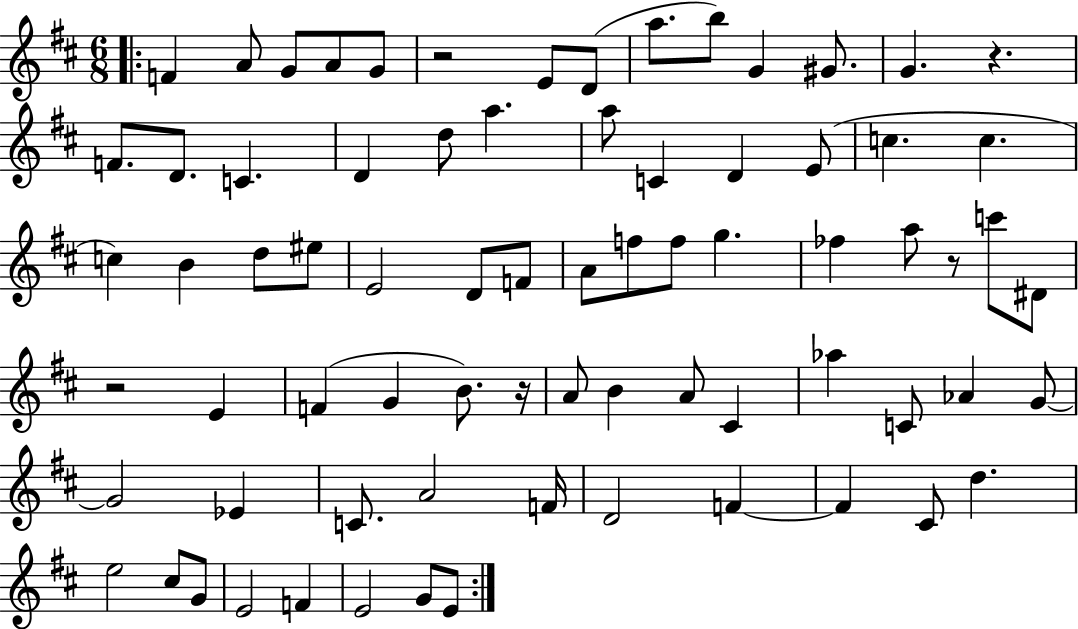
F4/q A4/e G4/e A4/e G4/e R/h E4/e D4/e A5/e. B5/e G4/q G#4/e. G4/q. R/q. F4/e. D4/e. C4/q. D4/q D5/e A5/q. A5/e C4/q D4/q E4/e C5/q. C5/q. C5/q B4/q D5/e E#5/e E4/h D4/e F4/e A4/e F5/e F5/e G5/q. Fb5/q A5/e R/e C6/e D#4/e R/h E4/q F4/q G4/q B4/e. R/s A4/e B4/q A4/e C#4/q Ab5/q C4/e Ab4/q G4/e G4/h Eb4/q C4/e. A4/h F4/s D4/h F4/q F4/q C#4/e D5/q. E5/h C#5/e G4/e E4/h F4/q E4/h G4/e E4/e